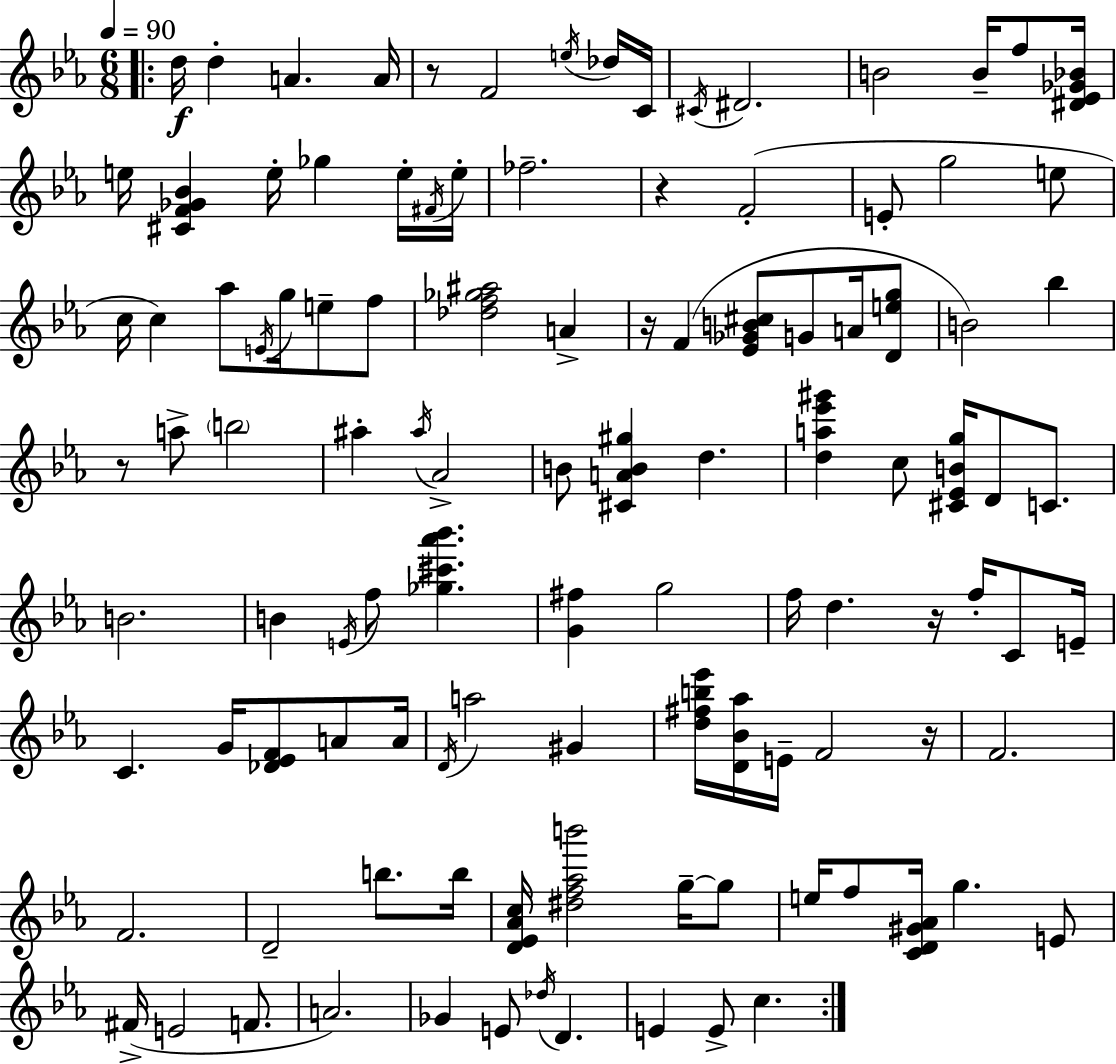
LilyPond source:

{
  \clef treble
  \numericTimeSignature
  \time 6/8
  \key c \minor
  \tempo 4 = 90
  \repeat volta 2 { \bar ".|:" d''16\f d''4-. a'4. a'16 | r8 f'2 \acciaccatura { e''16 } des''16 c'16 | \acciaccatura { cis'16 } dis'2. | b'2 b'16-- f''8 <dis' ees' ges' bes'>16 | \break e''16 <cis' f' ges' bes'>4 e''16-. ges''4 e''16-. \acciaccatura { fis'16 } e''16-. | fes''2.-- | r4 f'2-.( | e'8-. g''2 e''8 | \break c''16 c''4) aes''8 \acciaccatura { e'16 } g''16 e''8-- f''8 | <des'' f'' ges'' ais''>2 a'4-> | r16 f'4( <ees' ges' b' cis''>8 g'8 a'16 <d' e'' g''>8 | b'2) bes''4 | \break r8 a''8-> \parenthesize b''2 | ais''4-. \acciaccatura { ais''16 } aes'2-> | b'8 <cis' a' b' gis''>4 d''4. | <d'' a'' ees''' gis'''>4 c''8 <cis' ees' b' g''>16 d'8 c'8. | \break b'2. | b'4 \acciaccatura { e'16 } f''8 <ges'' cis''' aes''' bes'''>4. | <g' fis''>4 g''2 | f''16 d''4. r16 f''16-. c'8 e'16-- | \break c'4. g'16 <des' ees' f'>8 a'8 a'16 | \acciaccatura { d'16 } a''2 gis'4 | <d'' fis'' b'' ees'''>16 <d' bes' aes''>16 e'16-- f'2 r16 | f'2. | \break f'2. | d'2-- b''8. b''16 | <d' ees' aes' c''>16 <dis'' f'' aes'' b'''>2 g''16--~ g''8 | e''16 f''8 <c' d' gis' aes'>16 g''4. e'8 | \break fis'16->( e'2 f'8. | a'2.) | ges'4 e'8 \acciaccatura { des''16 } d'4. | e'4 e'8-> c''4. | \break }
}